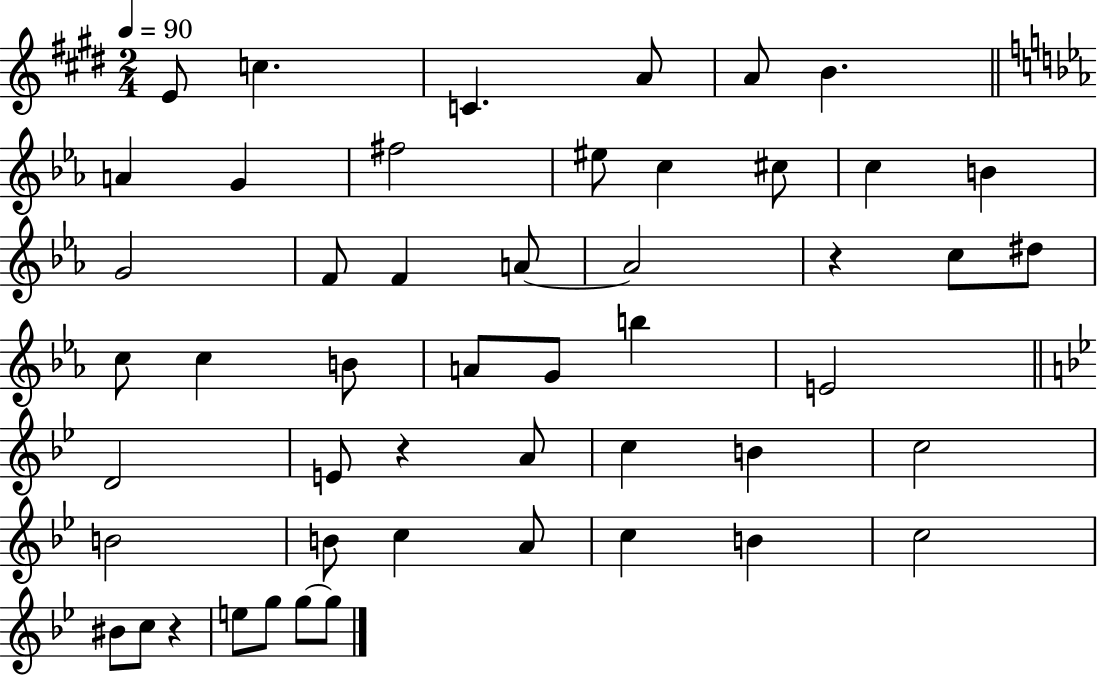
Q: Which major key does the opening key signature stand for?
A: E major